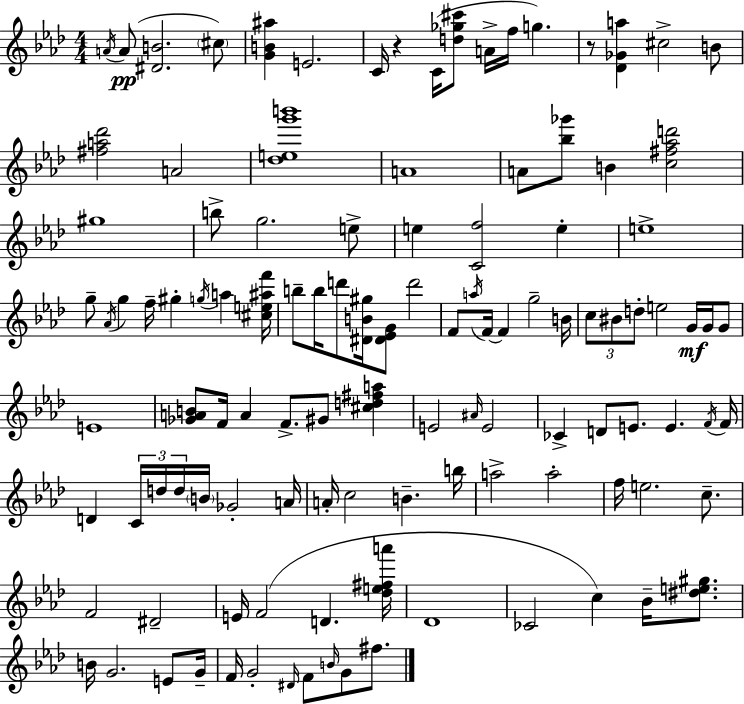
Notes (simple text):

{A4/s} A4/e [D#4,B4]/h. C#5/e [G4,B4,A#5]/q E4/h. C4/s R/q C4/s [D5,Gb5,C#6]/e A4/s F5/s G5/q. R/e [Db4,Gb4,A5]/q C#5/h B4/e [F#5,A5,Db6]/h A4/h [Db5,E5,G6,B6]/w A4/w A4/e [Bb5,Gb6]/e B4/q [C5,F#5,Ab5,D6]/h G#5/w B5/e G5/h. E5/e E5/q [C4,F5]/h E5/q E5/w G5/e {Ab4/s} G5/q F5/s G#5/q {G5/s} A5/q [C#5,E5,A#5,F6]/s B5/e B5/s D6/e [D#4,B4,G#5]/s [D#4,Eb4,G4]/e D6/h F4/e {A5/s} F4/s F4/q G5/h B4/s 3(C5/e B#4/e D5/e) E5/h G4/s G4/s G4/e E4/w [Gb4,A4,B4]/e F4/s A4/q F4/e. G#4/e [C#5,D5,F#5,A5]/q E4/h {A#4/s} E4/h Cb4/q D4/e E4/e. E4/q. {F4/s} F4/s D4/q 3(C4/s D5/s D5/s) B4/s Gb4/h A4/s A4/s C5/h B4/q. B5/s A5/h A5/h F5/s E5/h. C5/e. F4/h D#4/h E4/s F4/h D4/q. [Db5,E5,F#5,A6]/s Db4/w Cb4/h C5/q Bb4/s [D#5,E5,G#5]/e. B4/s G4/h. E4/e G4/s F4/s G4/h {D#4/s} F4/e {B4/s} G4/e F#5/e.